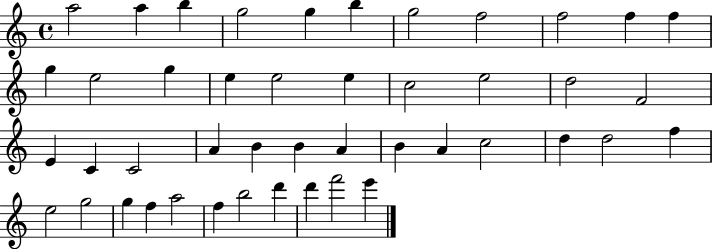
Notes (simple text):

A5/h A5/q B5/q G5/h G5/q B5/q G5/h F5/h F5/h F5/q F5/q G5/q E5/h G5/q E5/q E5/h E5/q C5/h E5/h D5/h F4/h E4/q C4/q C4/h A4/q B4/q B4/q A4/q B4/q A4/q C5/h D5/q D5/h F5/q E5/h G5/h G5/q F5/q A5/h F5/q B5/h D6/q D6/q F6/h E6/q